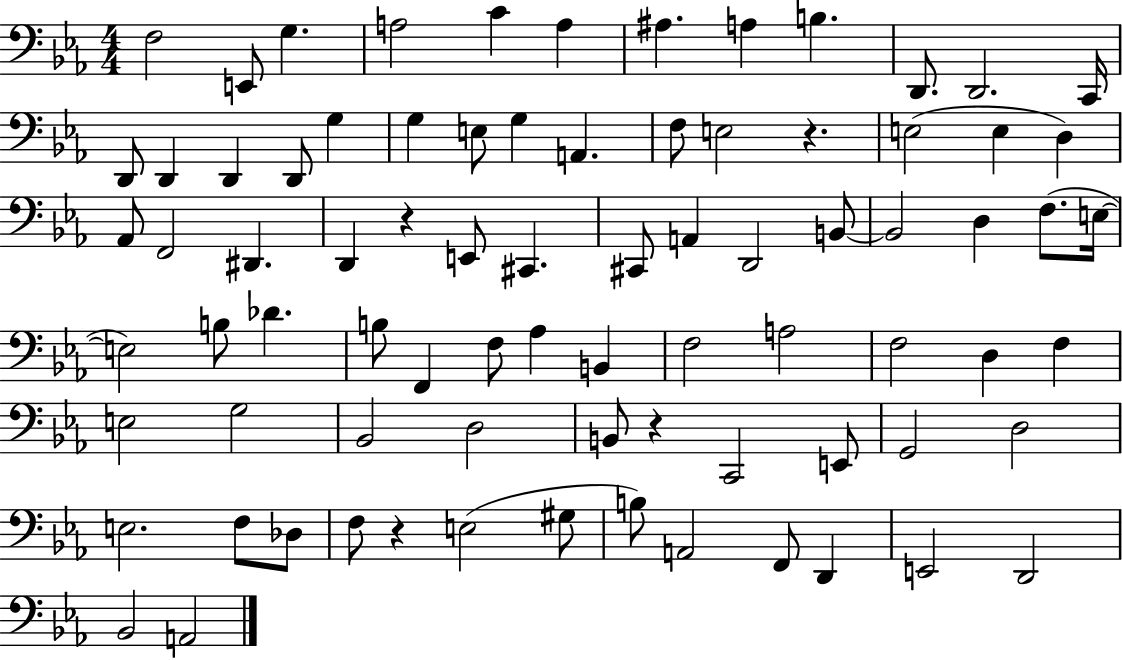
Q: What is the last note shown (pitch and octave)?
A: A2